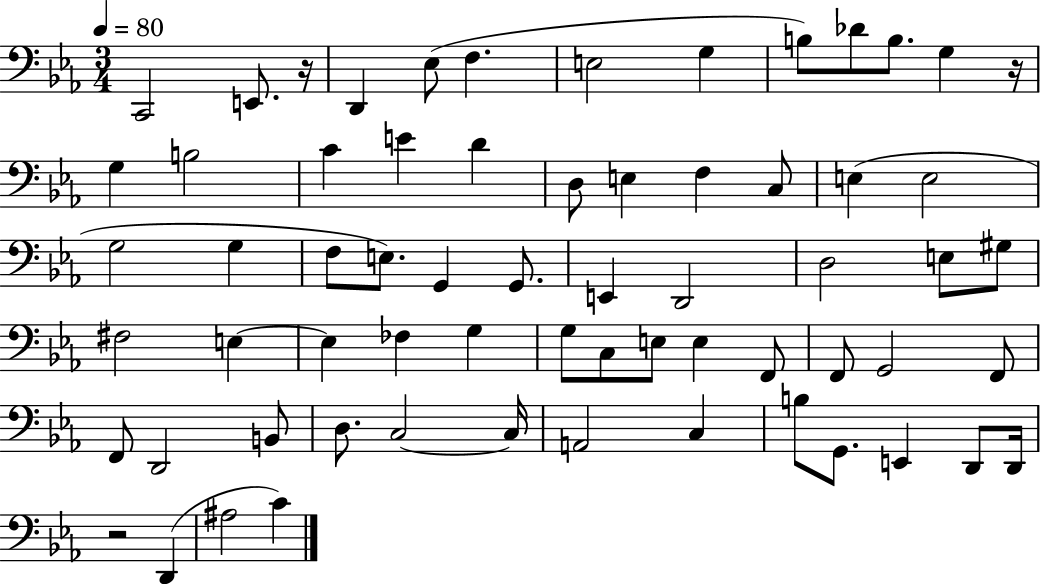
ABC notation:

X:1
T:
M:3/4
L:1/8
Q:1/4=80
K:Eb clef=bass
C,,4 =E,,3/2 z/2 | D,,2 (E, F,3 | =E,4 G,2 | =B,) _D =B,3/2 G,2 z/2 |
G,2 =B,4 | C2 =E2 D2 | D, =E,2 F,2 C, | (=E,2 =E,4 |
G,4 G,2 | F, =E,3/2) G,,2 G,,3/2 | =E,,2 D,,4 | D,4 =E, ^G, |
^F,4 =E,2- | =E,2 _F,2 G,2 | G, C, =E, =E,2 F,, | F,, G,,4 F,, |
F,, D,,4 =B,, | D,3/2 C,4- C,/2 | =A,,4 C,2 | =B, G,,3/2 =E,,2 D,, D,,/2 |
z4 (D,,2 | ^A,4 C2) |]